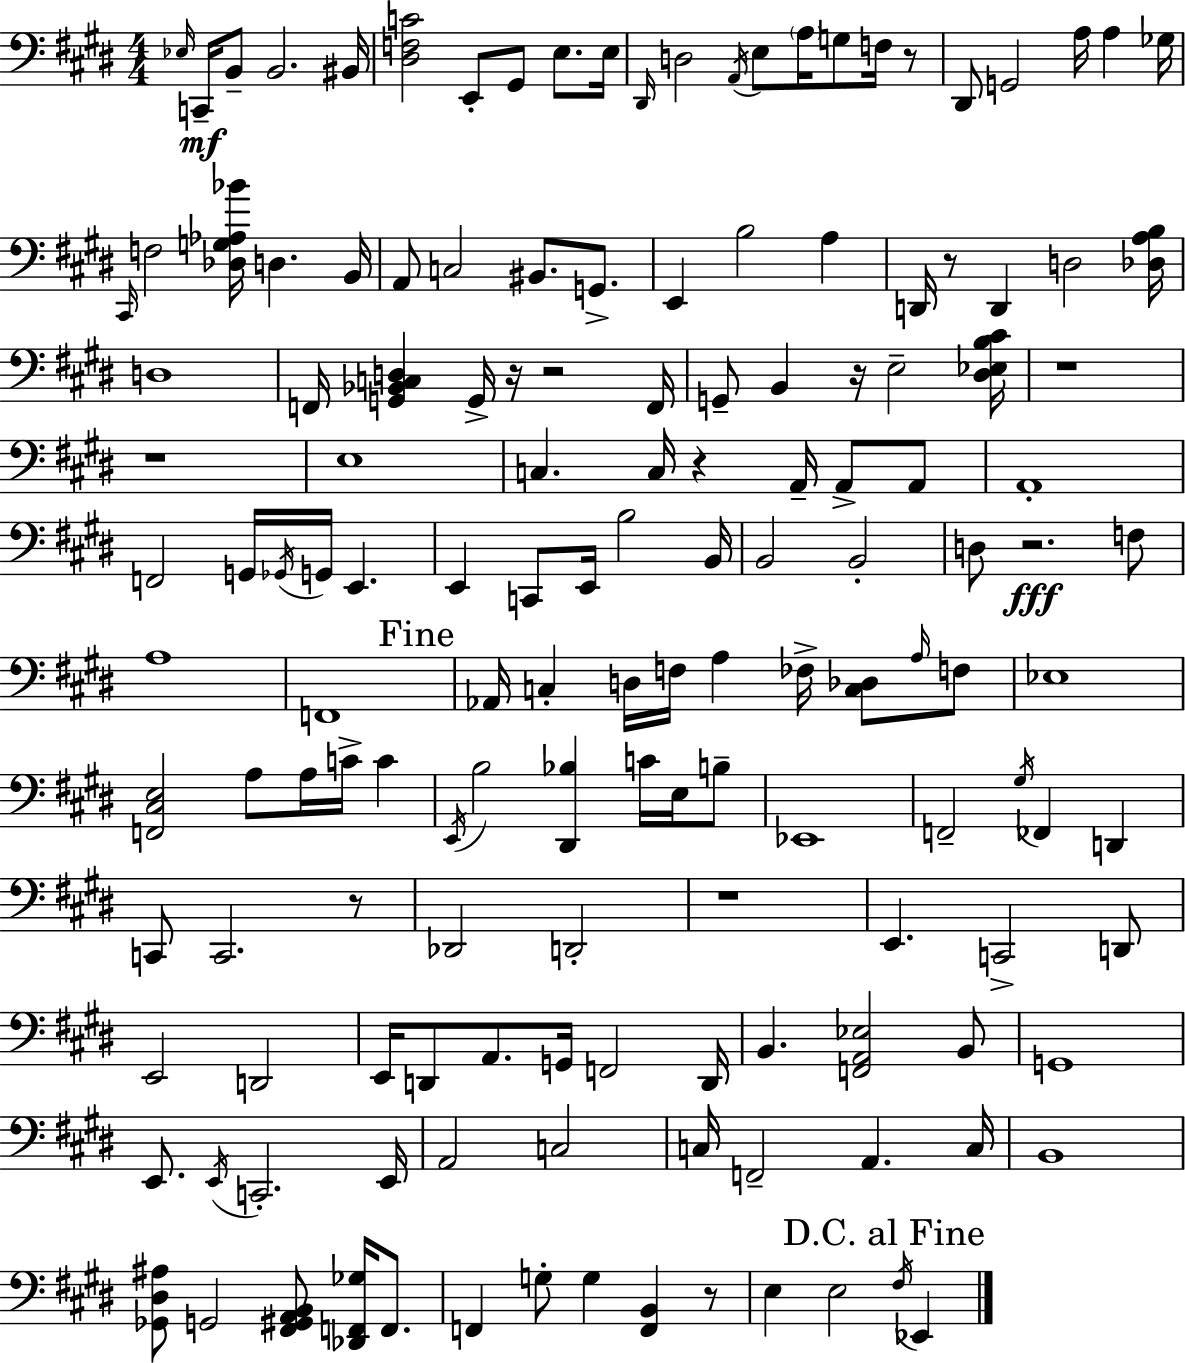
X:1
T:
M:4/4
L:1/8
K:E clef=bass
{_E,/2} !mf!!tenuto!=C,,/2 !tenuto!B,, B,,6 ^B,,/2 | [D,=F,=C]4 .E,, G,, E,3/2 E,/2 | {D,,/2} =D,4 {/A,,/2} E, A,/2 =G, =F,/2 z | D,, =G,,4 A,/2 A,2 _G,/2 |
{C,,/2} =F,4 [_D,=G,_A,_B]/2 =D,3 =B,,/2 | A,, =C,4 ^B,,3/2 !accent!=G,,3/2 | E,,2 B,4 A,2 | =D,,/2 z =D,,2 =D,4 [_D,A,B,]/2 |
=D,8 | =F,,/2 [=G,,_B,,=C,=D,]2 !accent!=G,,/2 z/2 z4 =F,,/2 | !tenuto!=G,, B,,2 z/2 !tenuto!E,4 [D,_E,B,C]/2 | z8 |
z8 | E,8 | =C,3 =C,/2 z2 !tenuto!A,,/2 !accent!A,, A,, | .A,,8 |
=F,,4 =G,,/2 {/_G,,/2} =G,,/2 E,,3 | E,,2 =C,, E,,/2 B,4 B,,/2 | B,,4 .B,,4 | =D, !fff!z6 =F, |
A,8 | =F,,8 "^Fine"| _A,,/2 .=C,2 =D,/2 =F,/2 =A,2 !accent!_F,/2 [=C,_D,] {=A,/2} =F, | _E,8 |
[=F,,C,E,]4 A, A,/2 !accent!=C/2 =C2 | {/E,,/2} B,4 [D,,_B,]2 =C/2 E,/2 !tenuto!=B, | _E,,8 | !tenuto!=F,,4 {/G,/2} _F,,2 =D,,2 |
=C,, =C,,6 z | _D,,4 .=D,,4 | z8 | E,,3 !accent!=C,,4 =D,, |
E,,4 =D,,4 | E,,/2 =D,, A,,3/2 =G,,/2 =F,,4 =D,,/2 | B,,3 [=F,,A,,_E,]4 B,, | =G,,8 |
E,,3/2 {/E,,/2} .=C,,6 E,,/2 | A,,4 =C,4 | =C,/2 !tenuto!=F,,4 A,,3 =C,/2 | B,,8 |
[_G,,D,^A,] =G,,4 [F,,^G,,=A,,B,,] [_D,,=F,,_G,]/2 =F,,3/2 | =F,,2 .=G, =G,2 [=F,,B,,]2 z | E,2 E,4 {/F,/2} _E,,2 "^D.C. al Fine"|]